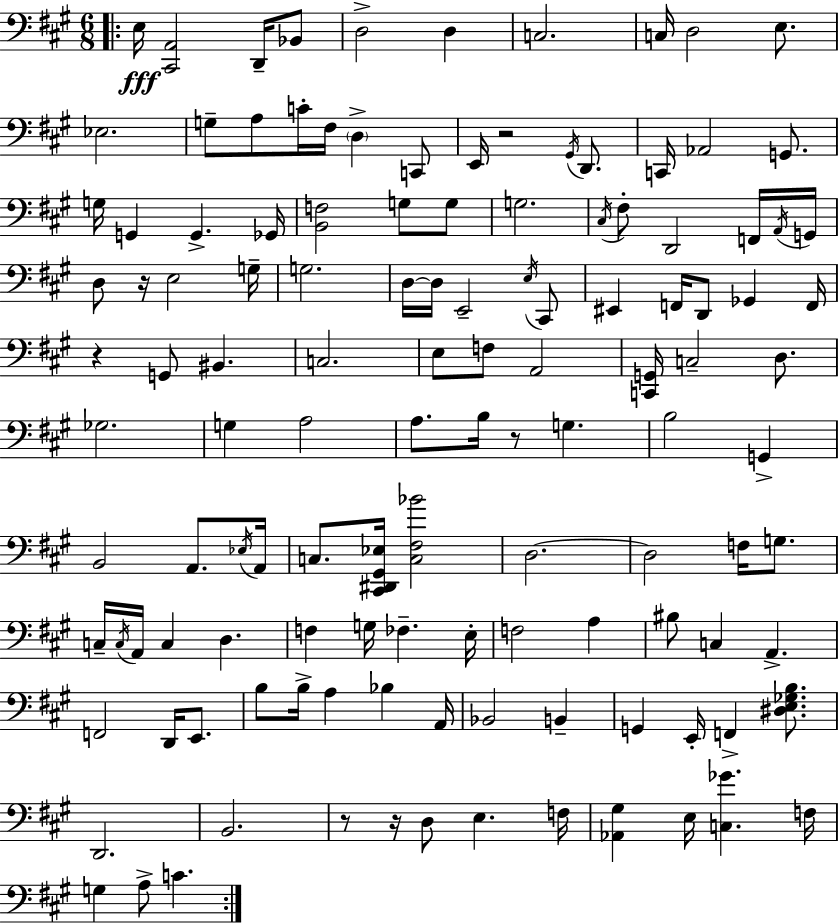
{
  \clef bass
  \numericTimeSignature
  \time 6/8
  \key a \major
  \repeat volta 2 { \bar ".|:" e16\fff <cis, a,>2 d,16-- bes,8 | d2-> d4 | c2. | c16 d2 e8. | \break ees2. | g8-- a8 c'16-. fis16 \parenthesize d4-> c,8 | e,16 r2 \acciaccatura { gis,16 } d,8. | c,16 aes,2 g,8. | \break g16 g,4 g,4.-> ges,16 | <b, f>2 g8 g8 | g2. | \acciaccatura { cis16 } fis8-. d,2 f,16 \acciaccatura { a,16 } g,16 | \break d8 r16 e2 g16-- | g2. | d16~ d16 e,2-- \acciaccatura { e16 } cis,8 | eis,4 f,16 d,8 ges,4 f,16 | \break r4 g,8 bis,4. | c2. | e8 f8 a,2 | <c, g,>16 c2-- d8. | \break ges2. | g4 a2 | a8. b16 r8 g4. | b2 g,4-> | \break b,2 a,8. \acciaccatura { ees16 } a,16 | c8. <cis, dis, gis, ees>16 <c fis bes'>2 | d2.~ | d2 f16 g8. | \break c16-- \acciaccatura { c16 } a,16 c4 d4. | f4 g16 fes4.-- e16-. | f2 a4 | bis8 c4 a,4.-> | \break f,2 d,16 e,8. | b8 b16-> a4 bes4 a,16 | bes,2 b,4-- | g,4 e,16-. f,4-> <dis e ges b>8. | \break d,2. | b,2. | r8 r16 d8 e4. f16 | <aes, gis>4 e16 <c ges'>4. f16 | \break g4 a8-> c'4. | }
}